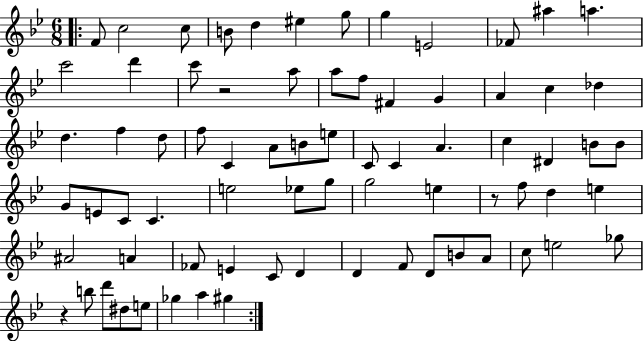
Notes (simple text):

F4/e C5/h C5/e B4/e D5/q E#5/q G5/e G5/q E4/h Fb4/e A#5/q A5/q. C6/h D6/q C6/e R/h A5/e A5/e F5/e F#4/q G4/q A4/q C5/q Db5/q D5/q. F5/q D5/e F5/e C4/q A4/e B4/e E5/e C4/e C4/q A4/q. C5/q D#4/q B4/e B4/e G4/e E4/e C4/e C4/q. E5/h Eb5/e G5/e G5/h E5/q R/e F5/e D5/q E5/q A#4/h A4/q Fb4/e E4/q C4/e D4/q D4/q F4/e D4/e B4/e A4/e C5/e E5/h Gb5/e R/q B5/e D6/e D#5/e E5/e Gb5/q A5/q G#5/q